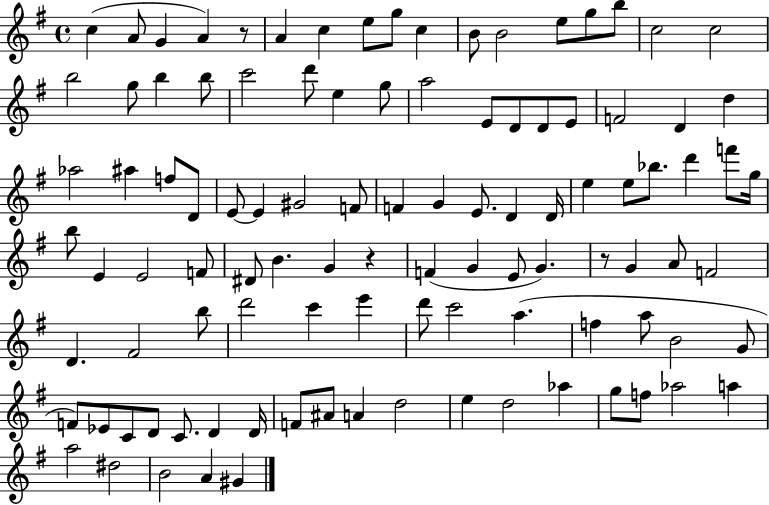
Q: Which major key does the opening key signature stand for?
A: G major